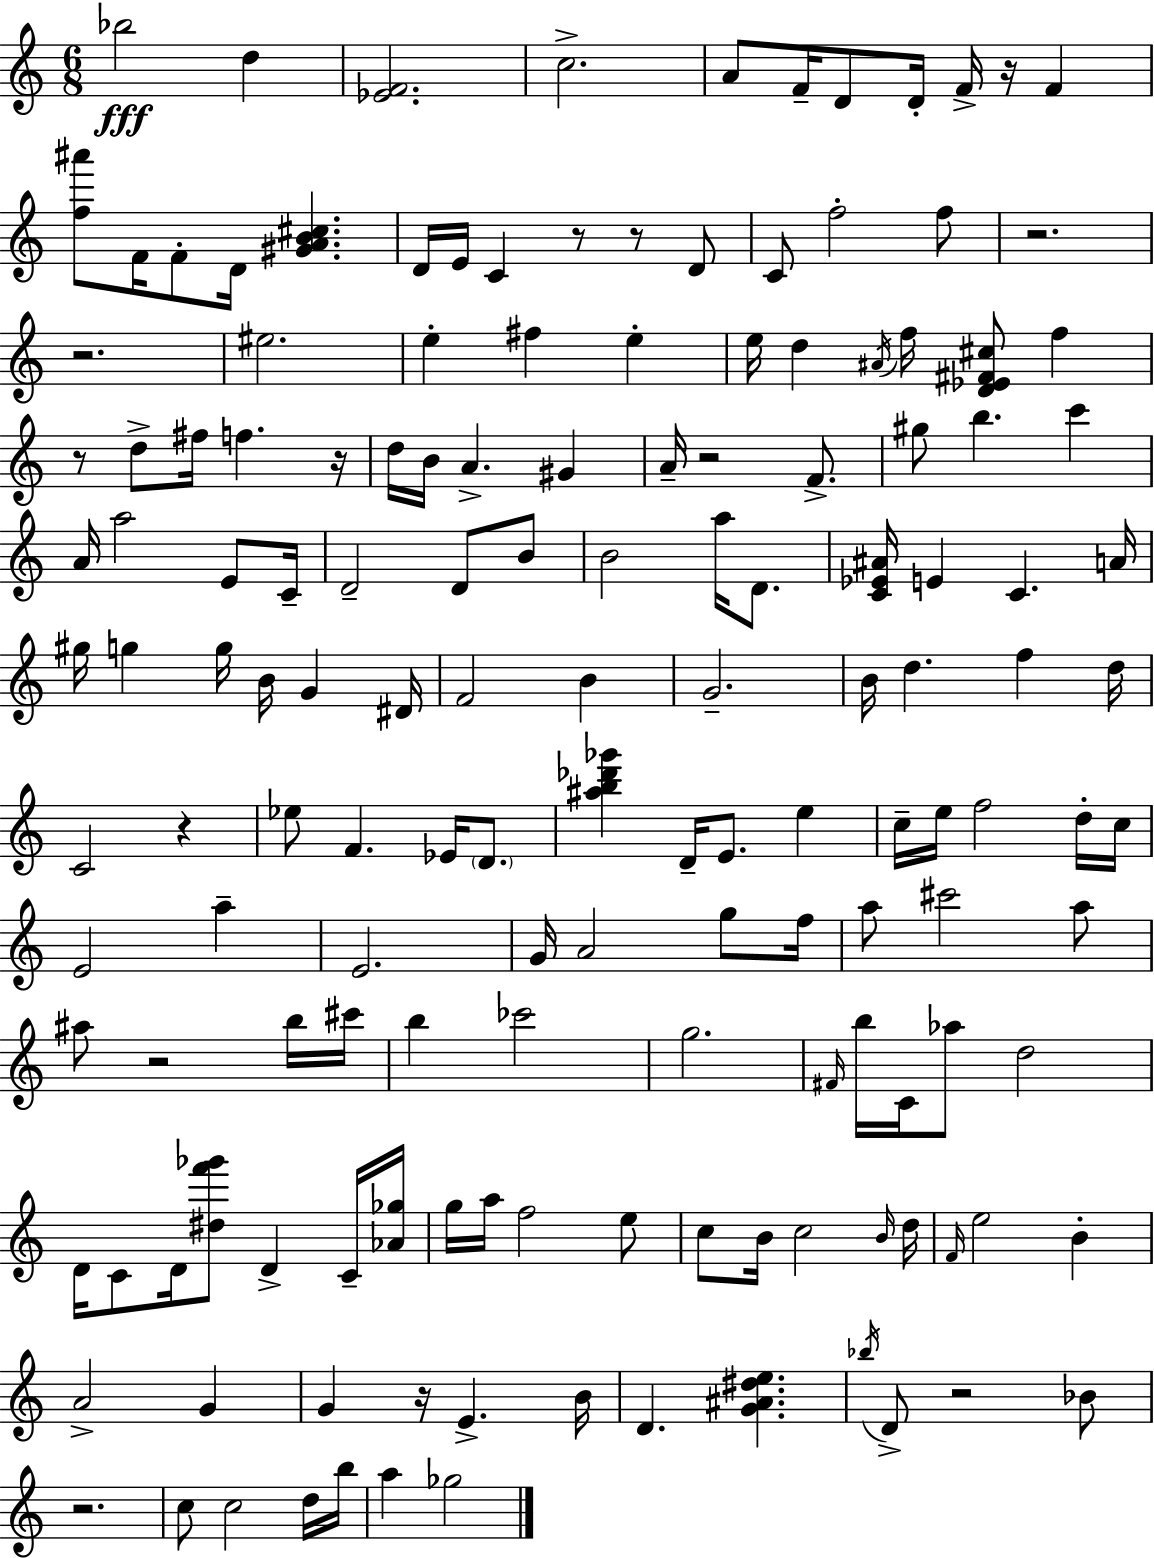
{
  \clef treble
  \numericTimeSignature
  \time 6/8
  \key a \minor
  bes''2\fff d''4 | <ees' f'>2. | c''2.-> | a'8 f'16-- d'8 d'16-. f'16-> r16 f'4 | \break <f'' ais'''>8 f'16 f'8-. d'16 <gis' a' b' cis''>4. | d'16 e'16 c'4 r8 r8 d'8 | c'8 f''2-. f''8 | r2. | \break r2. | eis''2. | e''4-. fis''4 e''4-. | e''16 d''4 \acciaccatura { ais'16 } f''16 <d' ees' fis' cis''>8 f''4 | \break r8 d''8-> fis''16 f''4. r16 | d''16 b'16 a'4.-> gis'4 | a'16-- r2 f'8.-> | gis''8 b''4. c'''4 | \break a'16 a''2 e'8 c'16-- | d'2-- d'8 b'8 | b'2 a''16 d'8. | <c' ees' ais'>16 e'4 c'4. a'16 | \break gis''16 g''4 g''16 b'16 g'4 dis'16 | f'2 b'4 | g'2.-- | b'16 d''4. f''4 d''16 | \break c'2 r4 | ees''8 f'4. ees'16 \parenthesize d'8. | <ais'' b'' des''' ges'''>4 d'16-- e'8. e''4 | c''16-- e''16 f''2 d''16-. c''16 | \break e'2 a''4-- | e'2. | g'16 a'2 g''8 f''16 | a''8 cis'''2 a''8 | \break ais''8 r2 b''16 cis'''16 | b''4 ces'''2 | g''2. | \grace { fis'16 } b''16 c'16 aes''8 d''2 | \break d'16 c'8 d'16 <dis'' f''' ges'''>8 d'4-> c'16-- <aes' ges''>16 | g''16 a''16 f''2 e''8 | c''8 b'16 c''2 \grace { b'16 } d''16 | \grace { f'16 } e''2 b'4-. | \break a'2-> g'4 | g'4 r16 e'4.-> b'16 | d'4. <g' ais' dis'' e''>4. | \acciaccatura { bes''16 } d'8-> r2 bes'8 | \break r2. | c''8 c''2 d''16 b''16 | a''4 ges''2 | \bar "|."
}